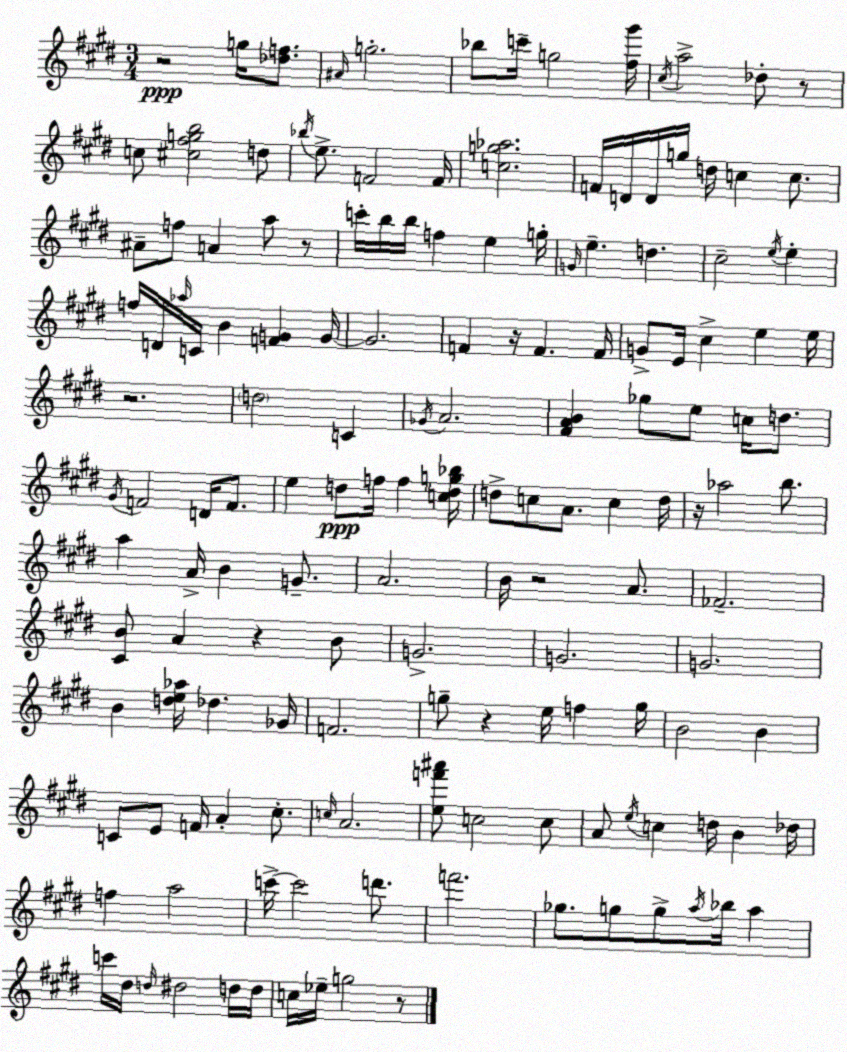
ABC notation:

X:1
T:
M:3/4
L:1/8
K:E
!ppp!z4 =g/2 [_d=f]3/2 | {^A/2} .=g6 | _b !tenuto!=c'/2 =g4 [f^g']/2 | {/c/2} !accent!a4 ._d z |
=c [^cf=gb]4 =d | {/_b/2} !accent!e3/2 =F4 =F/2 | [=c=g_a]6 | =F/2 =D/2 =D/2 =g/2 =d/2 =c2 =c3/2 |
!tenuto!^A =f =A2 =a z | .=c'/2 b/2 b/2 =f2 e2 .=g/2 | {=G/2} !tenuto!e3 =d3 | !tenuto!c4 {/e/2} .e2 |
=f/2 =D/2 {_a/2} =C/2 B2 [=F=G]2 =G/2- | =G6 | =F2 z/2 =F3 =F/2 | !accent!=G E/2 !accent!c2 e2 e/2 |
z6 | =d4 =C2 | {/_G/2} A6 | [FAB]2 _g e =c/2 =d3/2 |
{/G/2} =F4 =D/2 =F3/2 | e2 !ppp!=d =f/2 =f2 [=c=d=g_b]/2 | !accent!=d =c A3/2 =c2 =d/2 | z/2 _a4 b3/2 |
a2 !accent!A/2 B2 !tenuto!=G3/2 | A6 | B/2 z4 A3/2 | !tenuto!_F6 |
[CB] A2 z2 B | !accent!=G6 | =G6 | =G6 |
B2 [=de_a]/2 _d3 _G/2 | =F6 | !tenuto!=g z2 e/2 =f2 =g/2 | B4 B2 |
=C E =F/2 .A2 .^c3/2 | {=c/2} A6 | [e=f'^a'] =c4 =c | A {/e/2} =c2 =d/2 B2 _d/2 |
=f2 a4 | !accent!=c'/2- =c'4 =d'3/2 | =f'6 | _g3/2 =g !accent!=g {/a/2} _b/2 a2 |
=c'/2 d/2 {=d/2} ^d4 =d/2 =d/2 | =c/2 !tenuto!_e/2 =g4 z |]